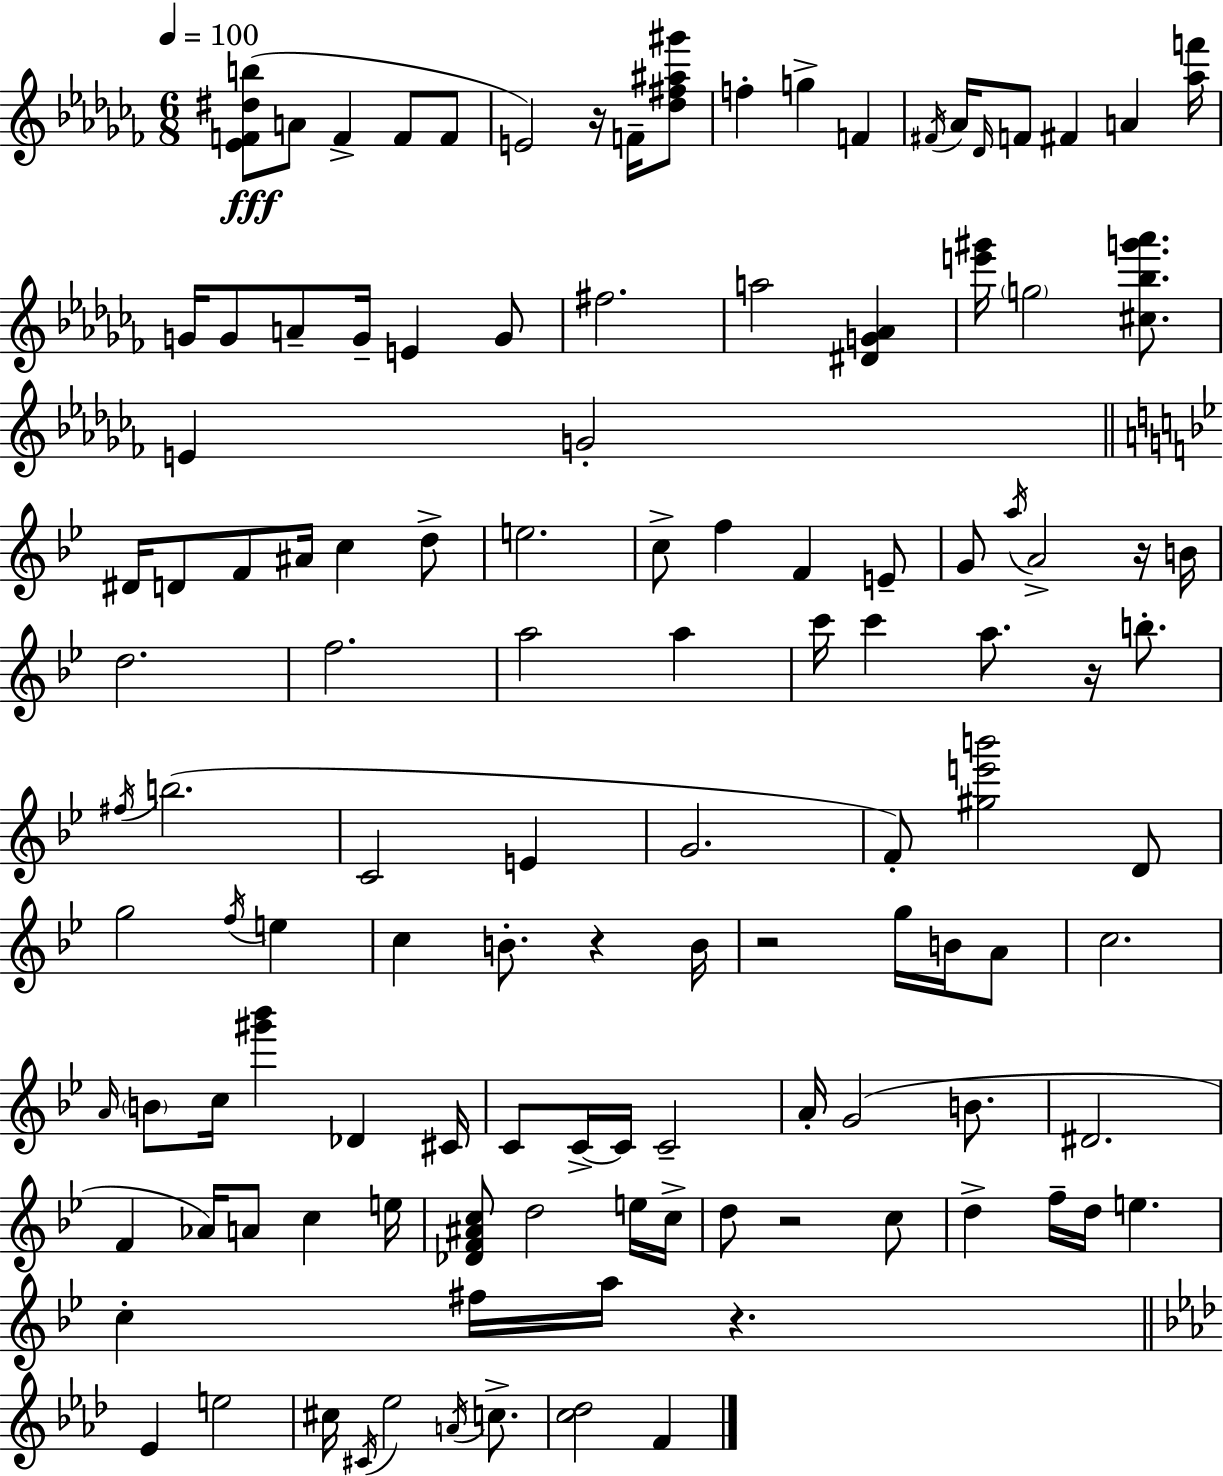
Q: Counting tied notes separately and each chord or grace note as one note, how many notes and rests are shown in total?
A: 121